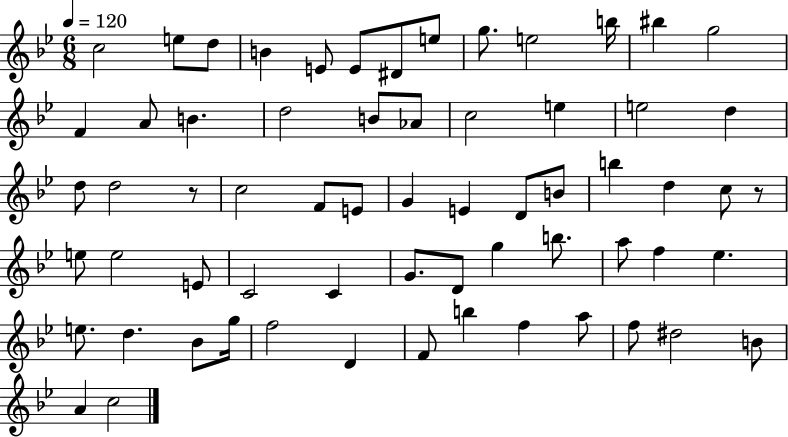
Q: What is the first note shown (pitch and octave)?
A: C5